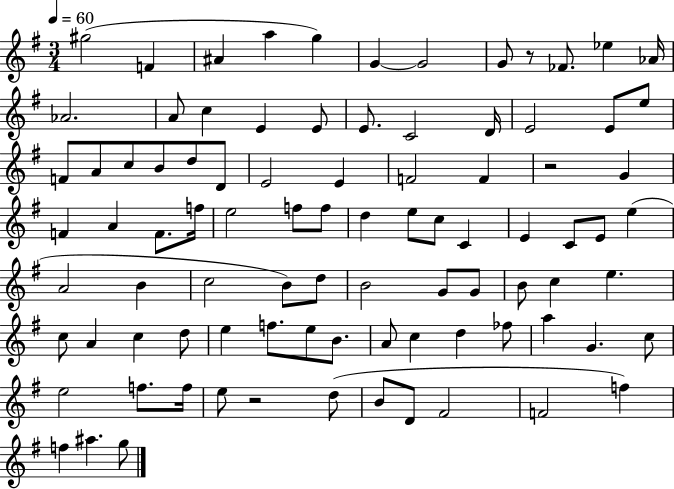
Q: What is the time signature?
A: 3/4